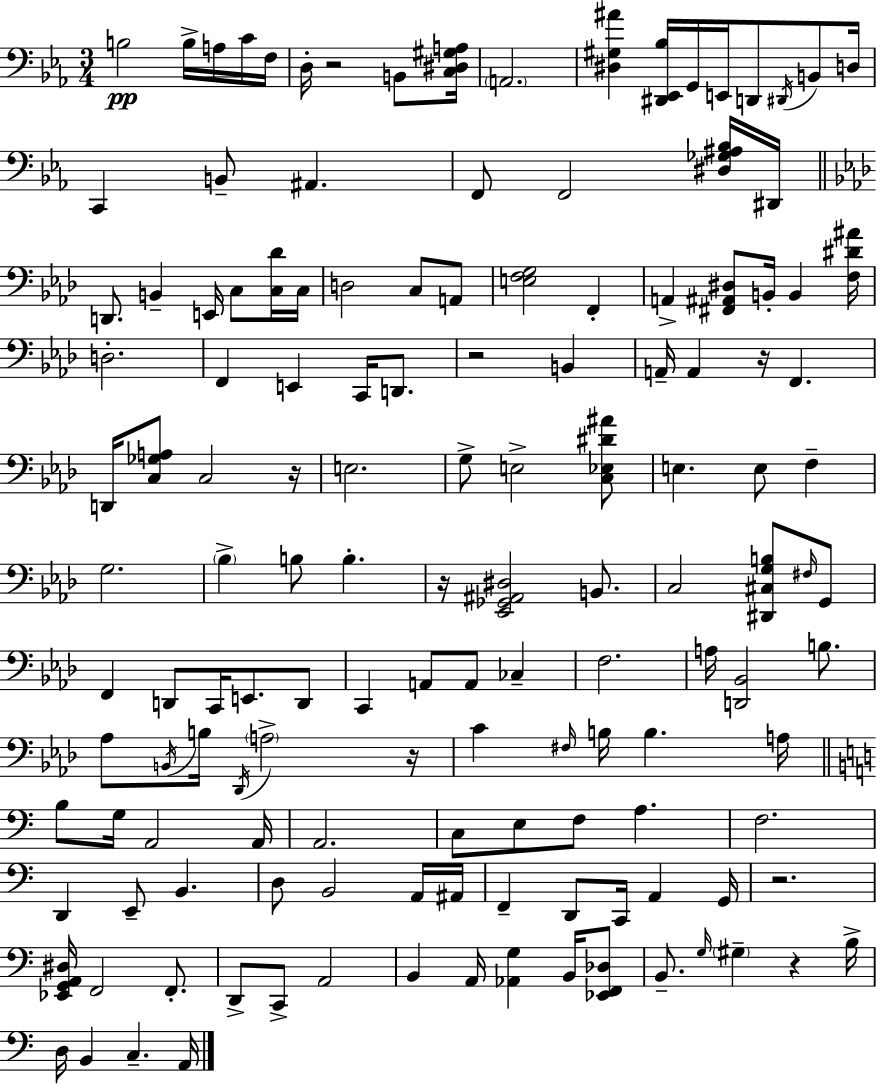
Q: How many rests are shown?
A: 8